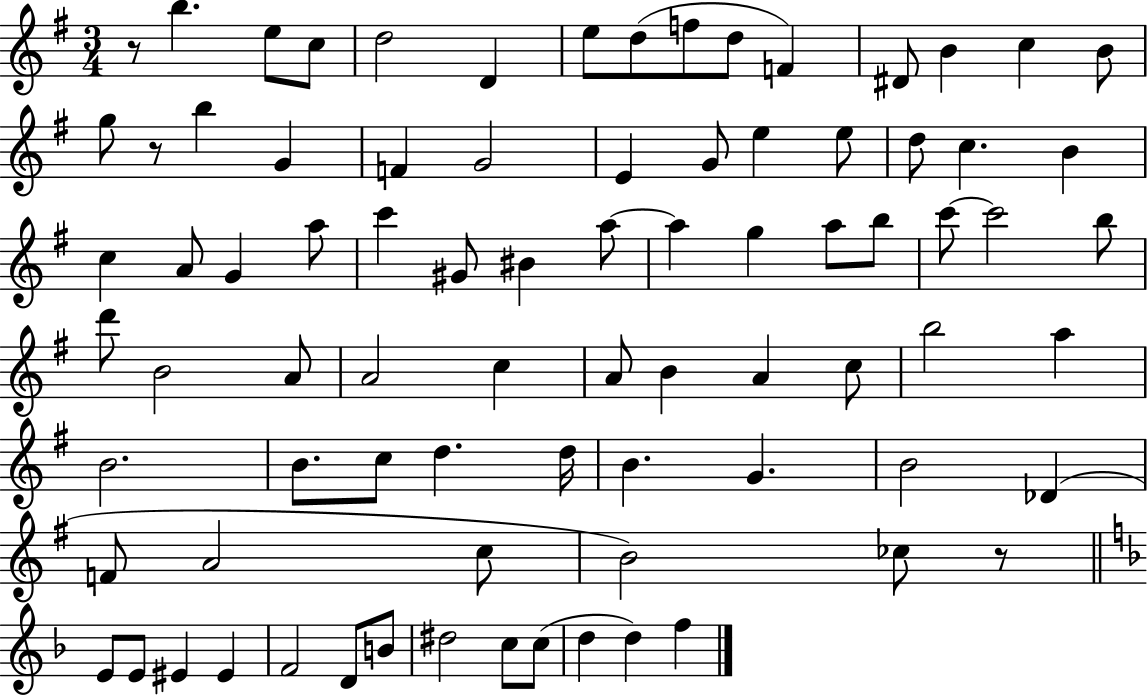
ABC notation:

X:1
T:
M:3/4
L:1/8
K:G
z b3 e c | d4 D2 | e (d =f d =F2) | ^D B2 c2 B |
g z b2 G2 | =F2 G4 | E2 G e2 e | d c3 B2 |
c2 A G2 a | c'2 ^G ^B2 a- | a2 g2 a b | c'- c'4 b |
d' B4 A | A4 c2 | A B2 A2 c | b4 a2 |
B6 | B3/2 c d3 d/2 | B3 G3 | B4 (_D2 |
=F A4 c | B4) _c z ||
K:Dm
E E ^E2 ^E2 | F4 D =B | ^d4 c (c | d2 d2) f2 |]